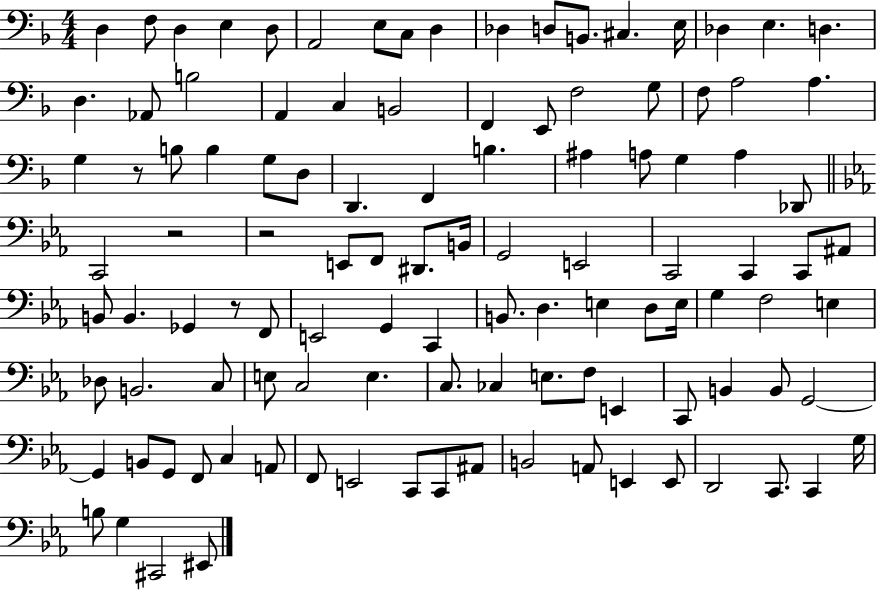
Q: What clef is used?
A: bass